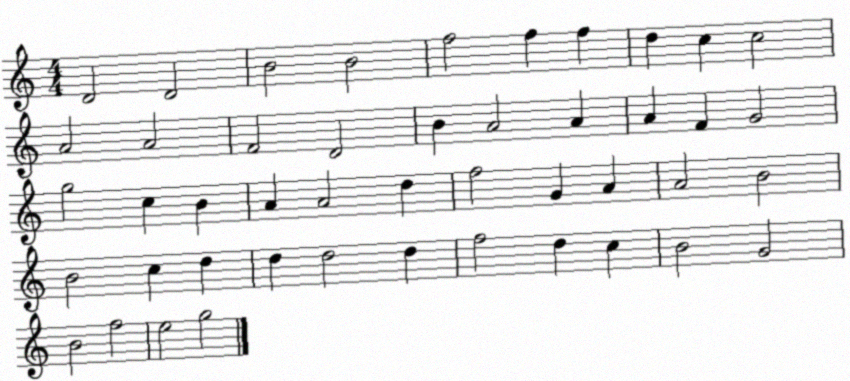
X:1
T:
M:4/4
L:1/8
K:C
D4 D4 | B4 B4 | f4 f2 f2 | d2 c2 c4 |
A4 A4 | F4 D4 | B2 A4 A2 | A2 F2 G4 |
g4 c2 B2 | A2 A4 d2 | f4 G2 A2 | A4 B4 |
B4 c2 d2 | d2 d4 d2 | f4 d2 c2 | B4 G4 |
B4 f4 | e4 g4 |]